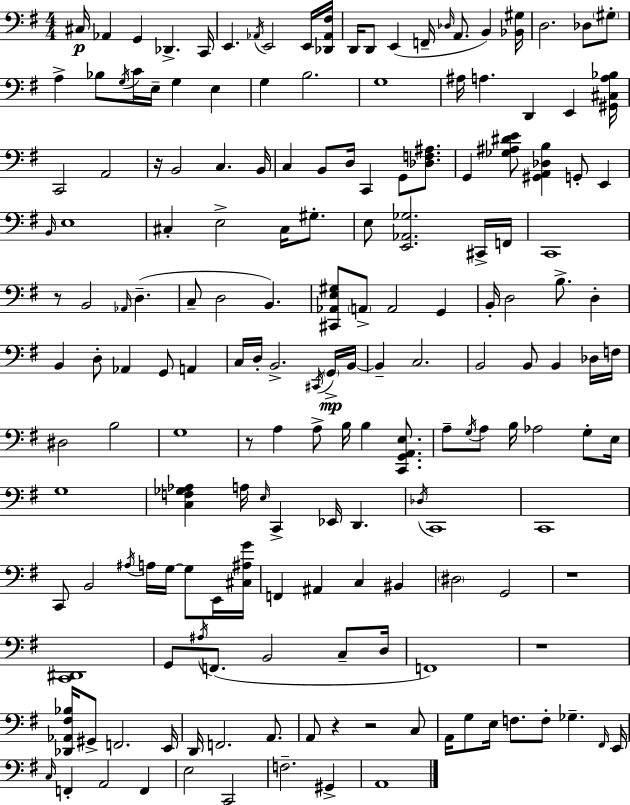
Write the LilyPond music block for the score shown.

{
  \clef bass
  \numericTimeSignature
  \time 4/4
  \key g \major
  cis16\p aes,4 g,4 des,4.-> c,16 | e,4. \acciaccatura { aes,16 } e,2 e,16 <des, aes, fis>16 | d,16 d,8 e,4( f,16-- \grace { des16 } a,8. b,4) <bes, gis>16 | d2. des8 \parenthesize gis8-. | \break a4-> bes8 \acciaccatura { g16 } c'16 e16-- g4 e4 | g4 b2. | g1 | ais16 a4. d,4 e,4 <gis, cis a bes>16 | \break c,2 a,2 | r16 b,2 c4. b,16 | c4 b,8 d16 c,4 g,8 <des f ais>8. | g,4 <ges ais dis' e'>8 <gis, a, des b>4 g,8-. e,4 | \break \grace { b,16 } e1 | cis4-. e2-> cis16 gis8.-. | e8 <e, aes, ges>2. cis,16-> f,16 | c,1 | \break r8 b,2 \grace { aes,16 }( d4.-- | c8-- d2 b,4.) | <cis, aes, e gis>8 \parenthesize a,8-> a,2 g,4 | b,16-. d2 b8.-> d4-. | \break b,4 d8-. aes,4 g,8 a,4 | c16 d16-. b,2.-> \acciaccatura { cis,16 }\mp \parenthesize g,16-> b,16~ | b,4-- c2. | b,2 b,8 b,4 des16 f16 | \break dis2 b2 | g1 | r8 a4 a8-> b16 b4 <c, g, a, e>8. | a8-- \acciaccatura { g16 } a8 b16 aes2 g8-. e16 | \break g1 | <c f ges aes>4 a16 \grace { e16 } c,4-> ees,16 d,4. | \acciaccatura { des16 } c,1 | c,1 | \break c,8 b,2 \acciaccatura { ais16 } a16 g16~ g8 e,16 <cis ais g'>16 | f,4 ais,4 c4 bis,4 | \parenthesize dis2 g,2 | r1 | \break <c, dis,>1 | g,8 \acciaccatura { ais16 } f,8.( b,2 c8-- d16 | f,1) | r1 | \break <des, aes, fis bes>16 gis,8-> f,2. e,16 | d,16 f,2. a,8. | a,8 r4 r2 c8 | a,16 g8 e16 f8. f8-. ges4.-- \grace { fis,16 } e,16 | \break \grace { c16 } f,4-. a,2 f,4 | e2 c,2 | f2.-- gis,4-> | a,1 | \break \bar "|."
}